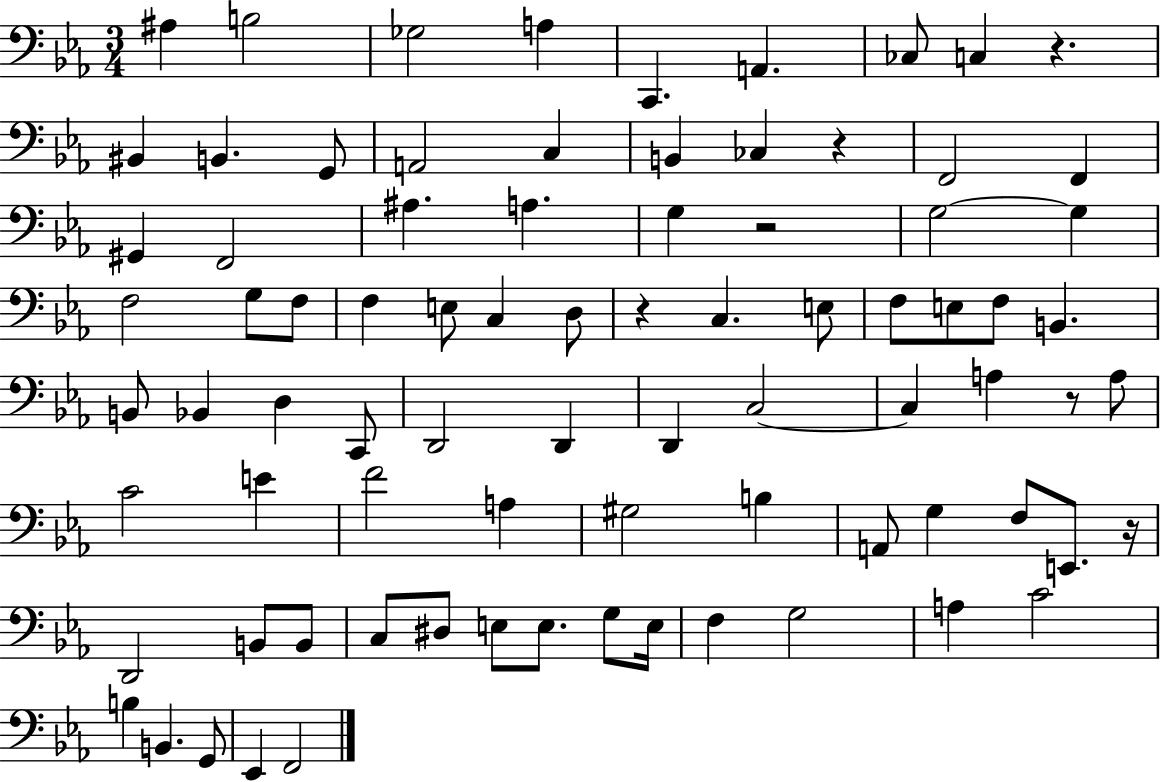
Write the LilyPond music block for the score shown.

{
  \clef bass
  \numericTimeSignature
  \time 3/4
  \key ees \major
  ais4 b2 | ges2 a4 | c,4. a,4. | ces8 c4 r4. | \break bis,4 b,4. g,8 | a,2 c4 | b,4 ces4 r4 | f,2 f,4 | \break gis,4 f,2 | ais4. a4. | g4 r2 | g2~ g4 | \break f2 g8 f8 | f4 e8 c4 d8 | r4 c4. e8 | f8 e8 f8 b,4. | \break b,8 bes,4 d4 c,8 | d,2 d,4 | d,4 c2~ | c4 a4 r8 a8 | \break c'2 e'4 | f'2 a4 | gis2 b4 | a,8 g4 f8 e,8. r16 | \break d,2 b,8 b,8 | c8 dis8 e8 e8. g8 e16 | f4 g2 | a4 c'2 | \break b4 b,4. g,8 | ees,4 f,2 | \bar "|."
}